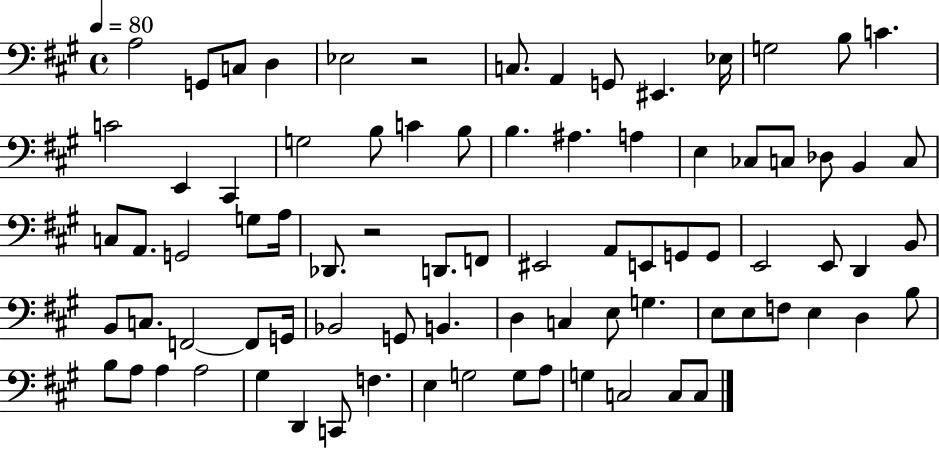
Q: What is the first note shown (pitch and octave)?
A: A3